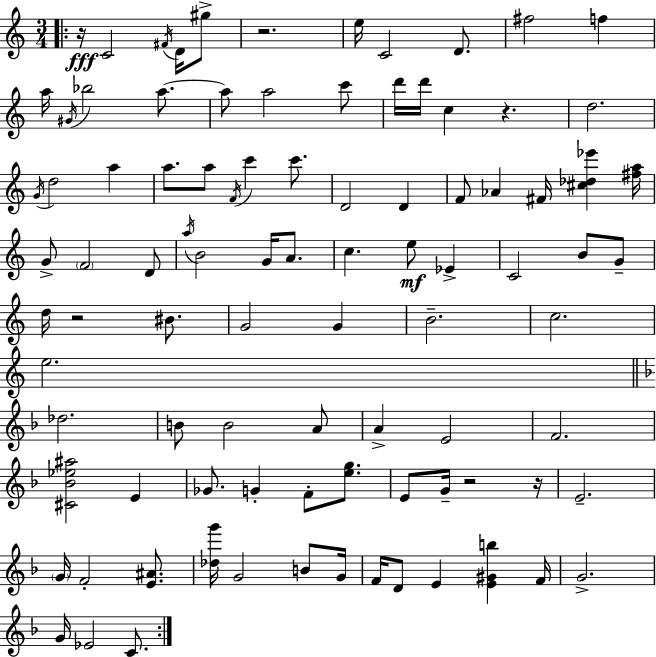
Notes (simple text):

R/s C4/h {F#4/s} D4/s G#5/e R/h. E5/s C4/h D4/e. F#5/h F5/q A5/s {G#4/s} Bb5/h A5/e. A5/e A5/h C6/e D6/s D6/s C5/q R/q. D5/h. {G4/s} D5/h A5/q A5/e. A5/e {F4/s} C6/q C6/e. D4/h D4/q F4/e Ab4/q F#4/s [C#5,Db5,Eb6]/q [F#5,A5]/s G4/e F4/h D4/e {A5/s} B4/h G4/s A4/e. C5/q. E5/e Eb4/q C4/h B4/e G4/e D5/s R/h B#4/e. G4/h G4/q B4/h. C5/h. E5/h. Db5/h. B4/e B4/h A4/e A4/q E4/h F4/h. [C#4,Bb4,Eb5,A#5]/h E4/q Gb4/e. G4/q F4/e [E5,G5]/e. E4/e G4/s R/h R/s E4/h. G4/s F4/h [E4,A#4]/e. [Db5,G6]/s G4/h B4/e G4/s F4/s D4/e E4/q [E4,G#4,B5]/q F4/s G4/h. G4/s Eb4/h C4/e.